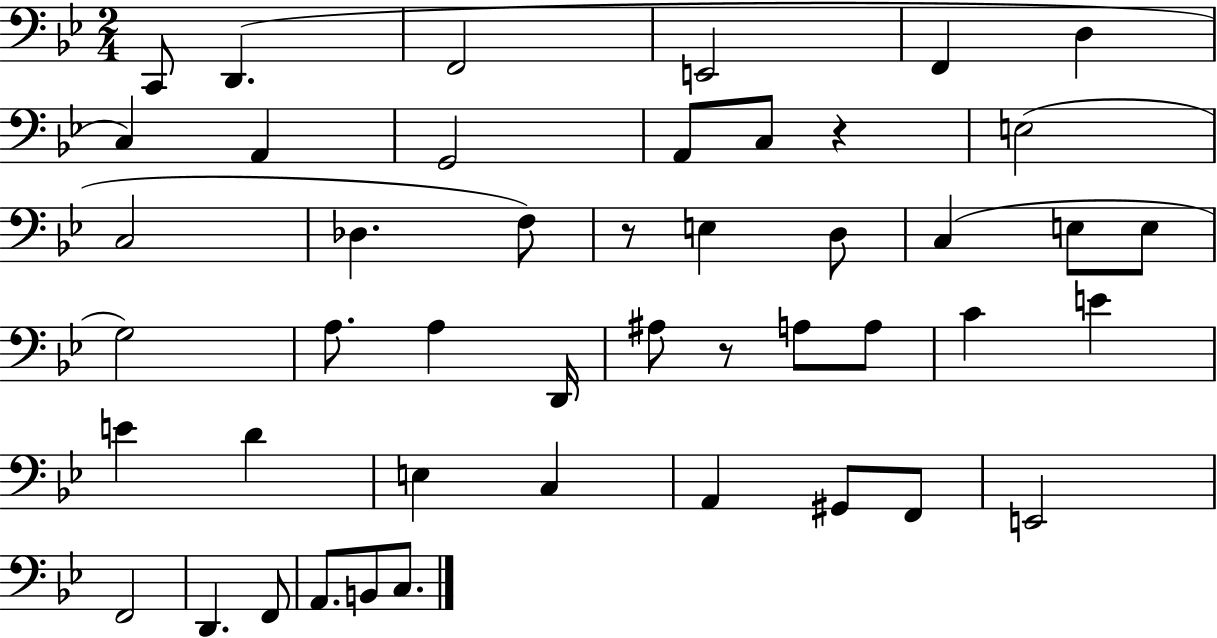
X:1
T:
M:2/4
L:1/8
K:Bb clef=bass
C,, (D,,3 | F,,4 | =E,,4 | F,,2 D,2 |
C,2) A,,2 | G,,4 | A,, C, z2 | (=E,4 |
C,4 | _D,3 F,) | z =E,2 D, | (C,2 =E, =E, |
G,4) | A,3/2 A,2 D,,/2 | ^A, z =A, =A, | C2 =E2 |
=E2 D2 | =E,2 C,2 | A,,2 ^G,, F,, | =E,,4 |
F,,4 | D,,3 F,, | A,,3/2 =B,, C,3/2 |]